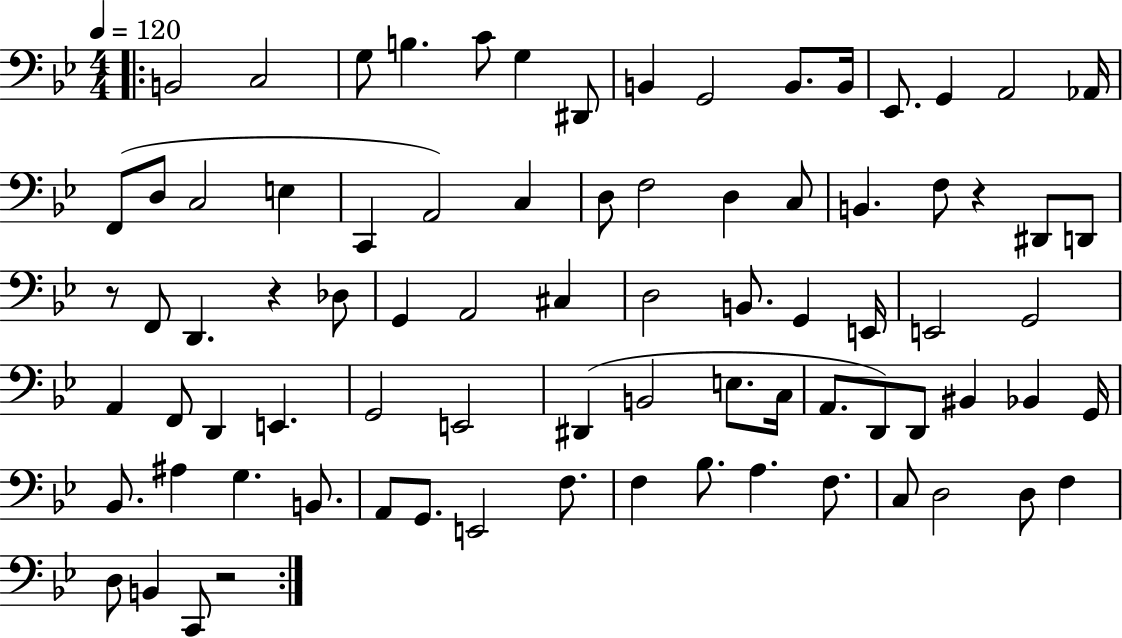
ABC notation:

X:1
T:
M:4/4
L:1/8
Q:1/4=120
K:Bb clef=bass
|: =B,,4 C,4 | G, =B,3 C G,2 ^D,, | =B,,2 G,,4 =B,,3/2 =B,,/2 | E,,3/2 G,,2 A,,4 _A,,/2 |
(F,, D, C,4 =E,2 | C,,2 A,,4) C,2 | D, F,4 D,2 C, | =B,,3 F, z2 ^D,, =D,, |
z F,, D,,3 z2 _D, | G,,2 A,,4 ^C,2 | D,4 =B,,3/2 G,,2 =E,,/2 | =E,,4 G,,4 |
A,,2 F,, D,,2 =E,,3 | G,,4 =E,,4 | (^D,,2 =B,,4 =E,3/2 C,/2 | A,,3/2 D,,) D,, ^B,,2 _B,,2 G,,/2 |
B,,3/2 ^A,2 G,3 =B,,3/2 | A,, G,,3/2 =E,,4 F,3/2 | F,2 B,3/2 A,3 F,3/2 | C, D,4 D, F,2 |
D, =B,,2 C,, z4 :|